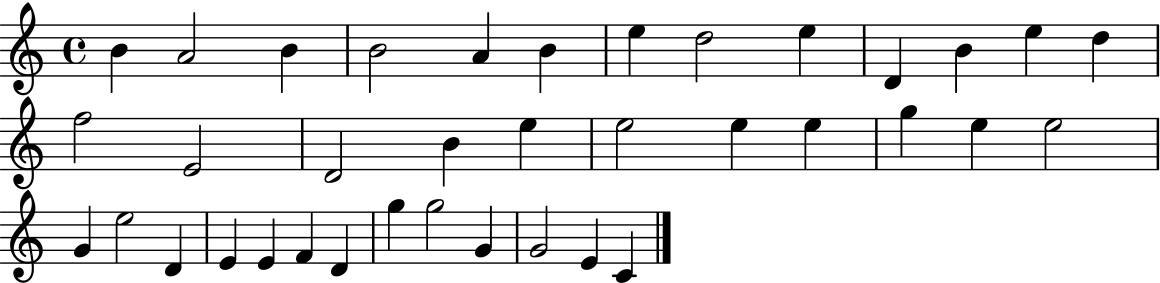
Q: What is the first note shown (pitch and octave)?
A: B4